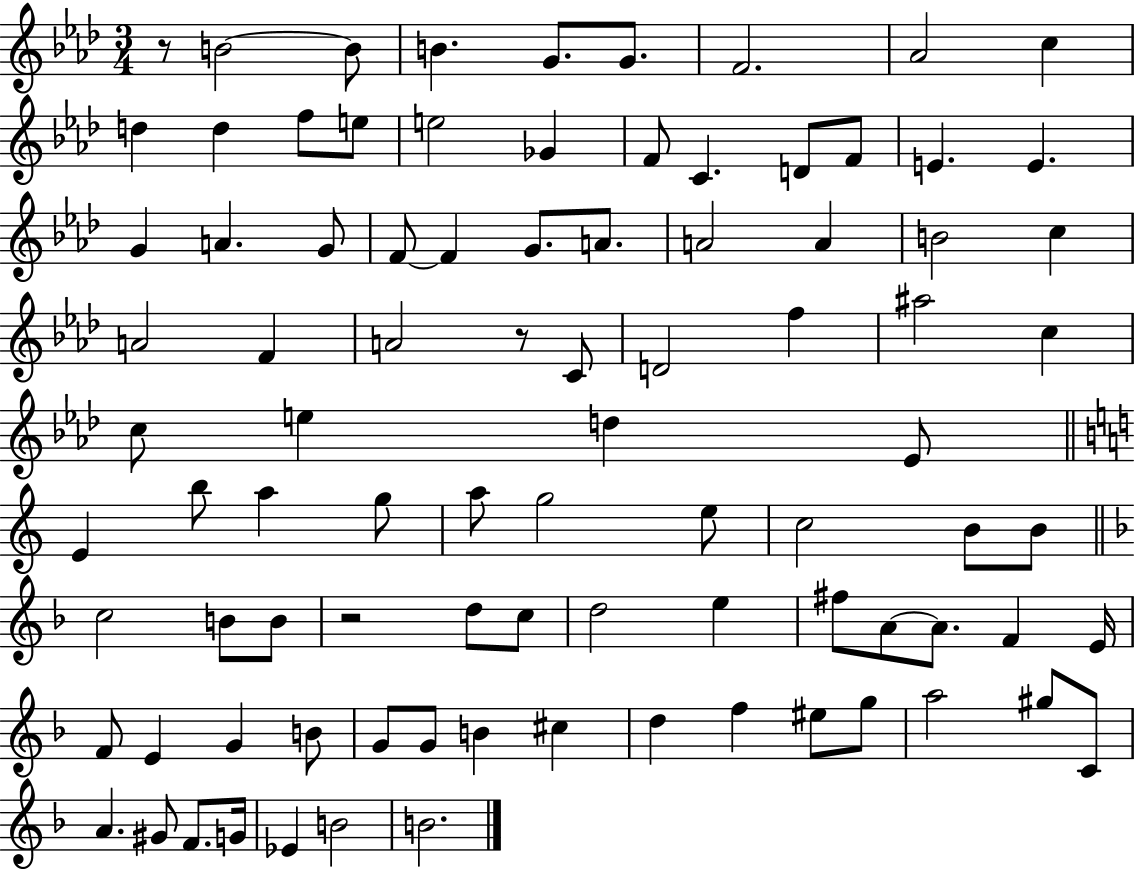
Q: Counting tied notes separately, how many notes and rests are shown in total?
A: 90